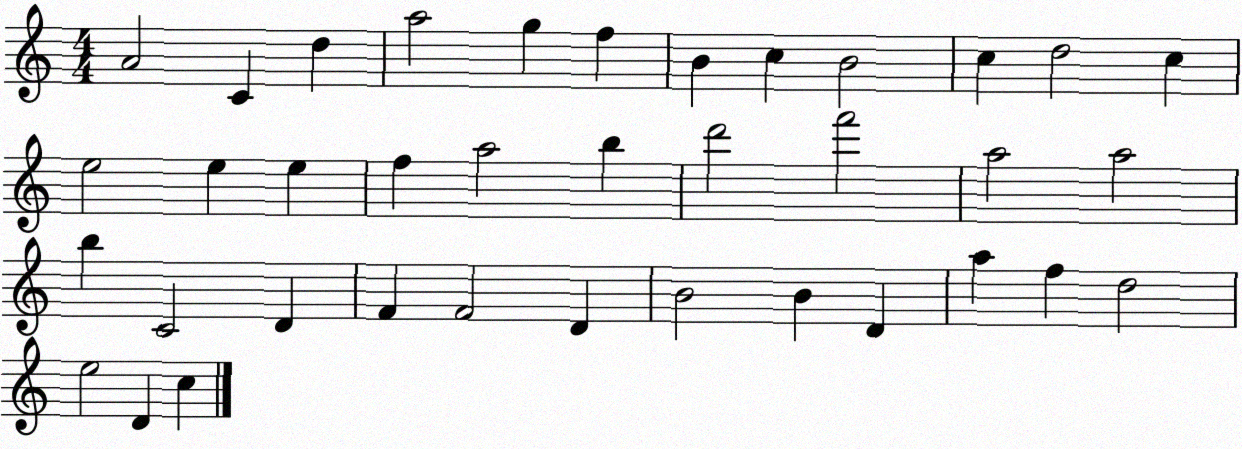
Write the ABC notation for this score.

X:1
T:
M:4/4
L:1/8
K:C
A4 C2 d2 | a4 g2 f2 | B2 c2 B4 | c2 d4 c2 |
e4 e2 e2 | f2 a4 b2 | d'4 f'4 | a4 a4 |
b2 C4 D2 | F2 F4 D2 | B4 B2 D2 | a2 f2 d4 |
e4 D2 c2 |]